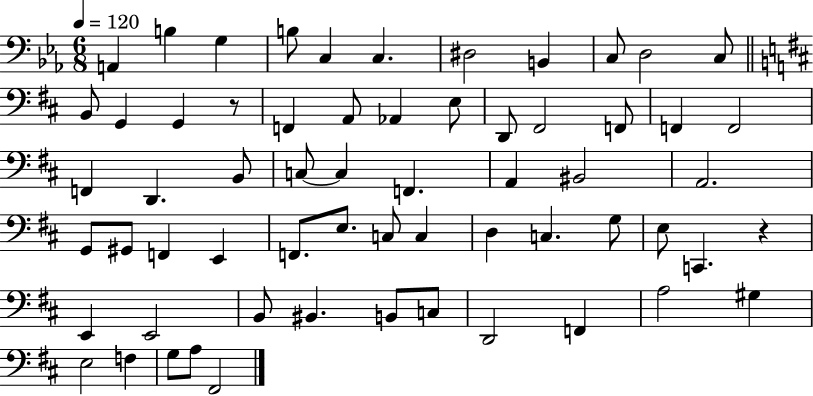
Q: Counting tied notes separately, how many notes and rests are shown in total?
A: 62